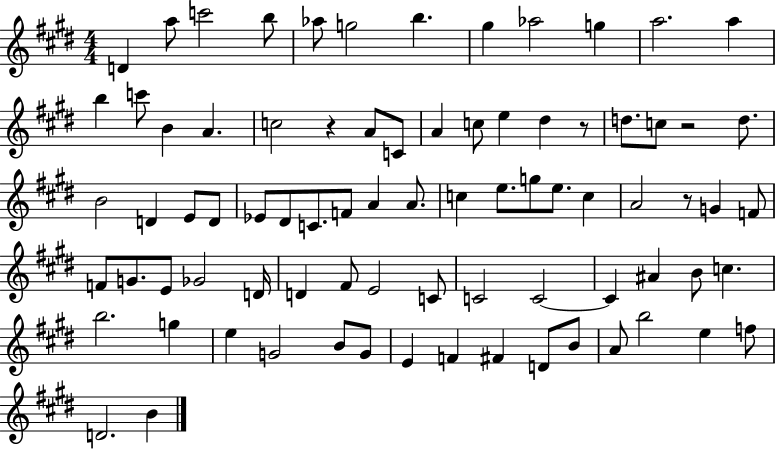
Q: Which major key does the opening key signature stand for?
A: E major